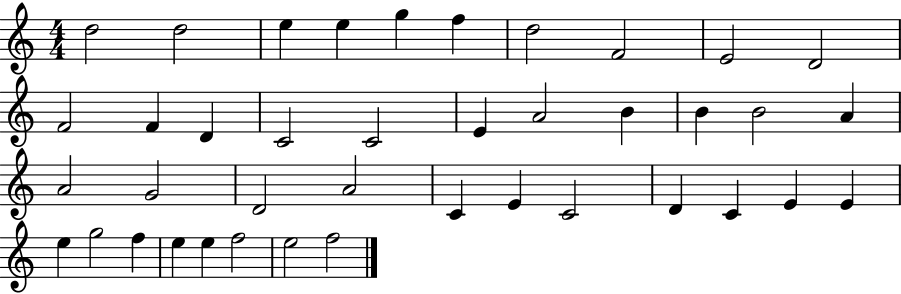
X:1
T:
M:4/4
L:1/8
K:C
d4 d4 | e2 e2 g2 f2 | d4 F4 | E4 D4 |
F4 F2 D2 | C4 C4 | E2 A4 B2 | B2 B4 A2 |
A4 G4 | D4 A4 | C2 E2 C4 | D2 C2 E2 E2 |
e2 g4 f2 | e2 e2 f4 | e4 f4 |]